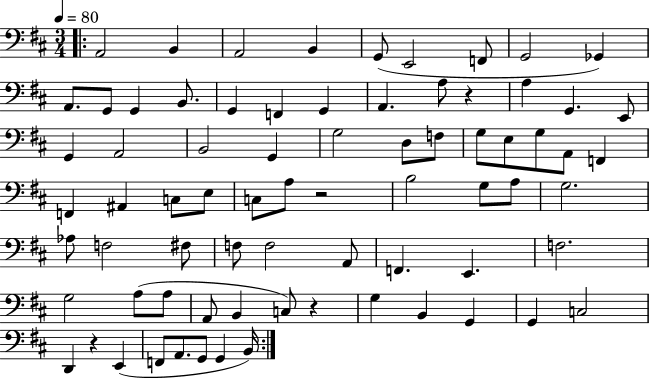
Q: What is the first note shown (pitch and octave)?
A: A2